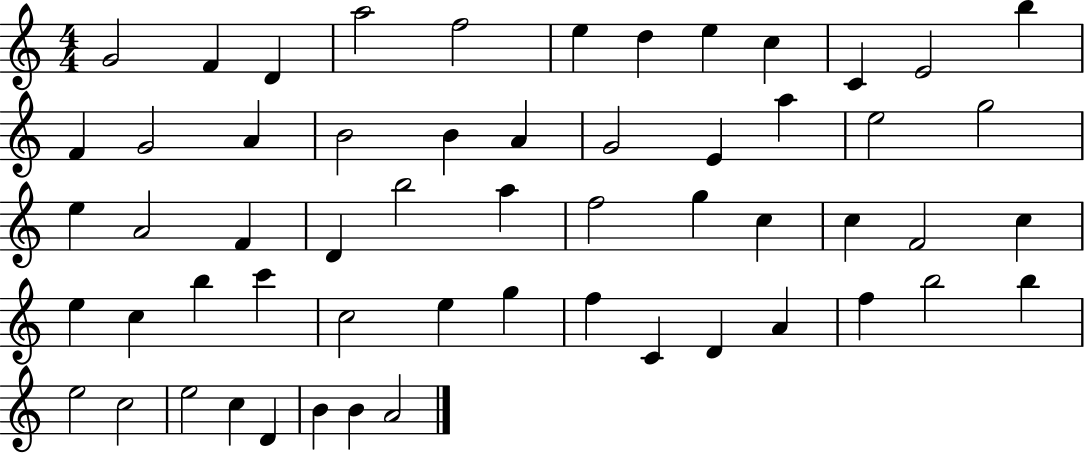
{
  \clef treble
  \numericTimeSignature
  \time 4/4
  \key c \major
  g'2 f'4 d'4 | a''2 f''2 | e''4 d''4 e''4 c''4 | c'4 e'2 b''4 | \break f'4 g'2 a'4 | b'2 b'4 a'4 | g'2 e'4 a''4 | e''2 g''2 | \break e''4 a'2 f'4 | d'4 b''2 a''4 | f''2 g''4 c''4 | c''4 f'2 c''4 | \break e''4 c''4 b''4 c'''4 | c''2 e''4 g''4 | f''4 c'4 d'4 a'4 | f''4 b''2 b''4 | \break e''2 c''2 | e''2 c''4 d'4 | b'4 b'4 a'2 | \bar "|."
}